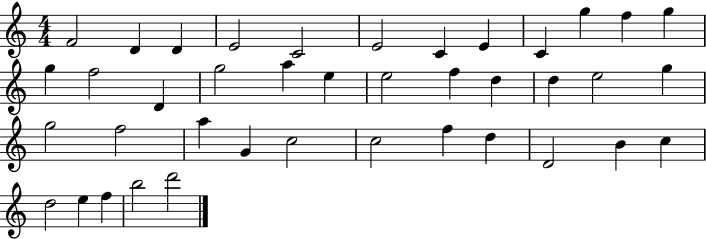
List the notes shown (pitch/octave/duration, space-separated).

F4/h D4/q D4/q E4/h C4/h E4/h C4/q E4/q C4/q G5/q F5/q G5/q G5/q F5/h D4/q G5/h A5/q E5/q E5/h F5/q D5/q D5/q E5/h G5/q G5/h F5/h A5/q G4/q C5/h C5/h F5/q D5/q D4/h B4/q C5/q D5/h E5/q F5/q B5/h D6/h